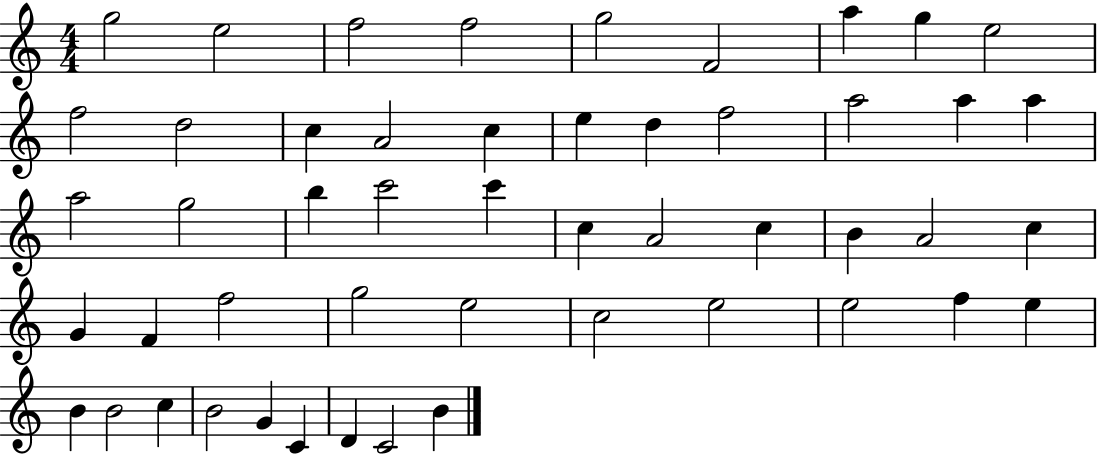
{
  \clef treble
  \numericTimeSignature
  \time 4/4
  \key c \major
  g''2 e''2 | f''2 f''2 | g''2 f'2 | a''4 g''4 e''2 | \break f''2 d''2 | c''4 a'2 c''4 | e''4 d''4 f''2 | a''2 a''4 a''4 | \break a''2 g''2 | b''4 c'''2 c'''4 | c''4 a'2 c''4 | b'4 a'2 c''4 | \break g'4 f'4 f''2 | g''2 e''2 | c''2 e''2 | e''2 f''4 e''4 | \break b'4 b'2 c''4 | b'2 g'4 c'4 | d'4 c'2 b'4 | \bar "|."
}